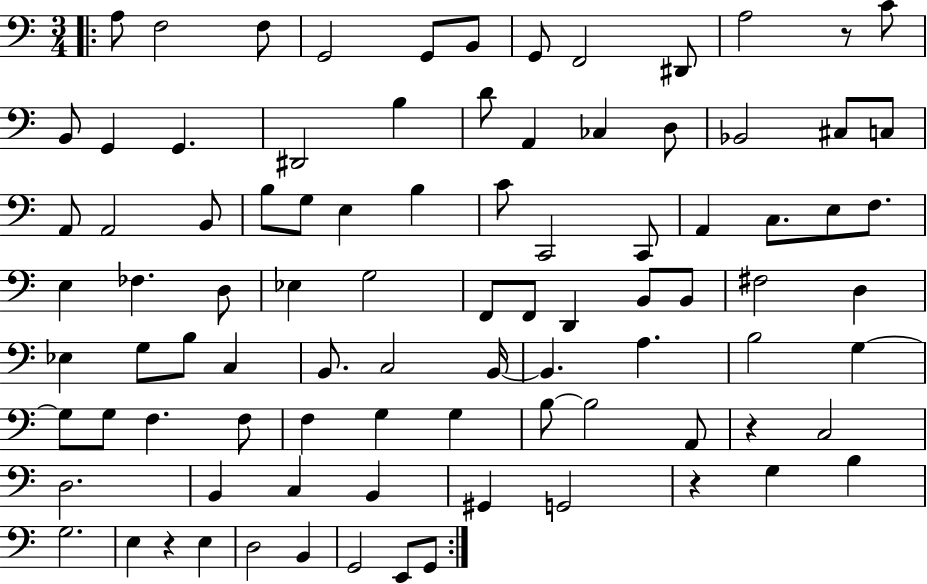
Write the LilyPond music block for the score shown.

{
  \clef bass
  \numericTimeSignature
  \time 3/4
  \key c \major
  \repeat volta 2 { \bar ".|:" a8 f2 f8 | g,2 g,8 b,8 | g,8 f,2 dis,8 | a2 r8 c'8 | \break b,8 g,4 g,4. | dis,2 b4 | d'8 a,4 ces4 d8 | bes,2 cis8 c8 | \break a,8 a,2 b,8 | b8 g8 e4 b4 | c'8 c,2 c,8 | a,4 c8. e8 f8. | \break e4 fes4. d8 | ees4 g2 | f,8 f,8 d,4 b,8 b,8 | fis2 d4 | \break ees4 g8 b8 c4 | b,8. c2 b,16~ | b,4. a4. | b2 g4~ | \break g8 g8 f4. f8 | f4 g4 g4 | b8~ b2 a,8 | r4 c2 | \break d2. | b,4 c4 b,4 | gis,4 g,2 | r4 g4 b4 | \break g2. | e4 r4 e4 | d2 b,4 | g,2 e,8 g,8 | \break }
}